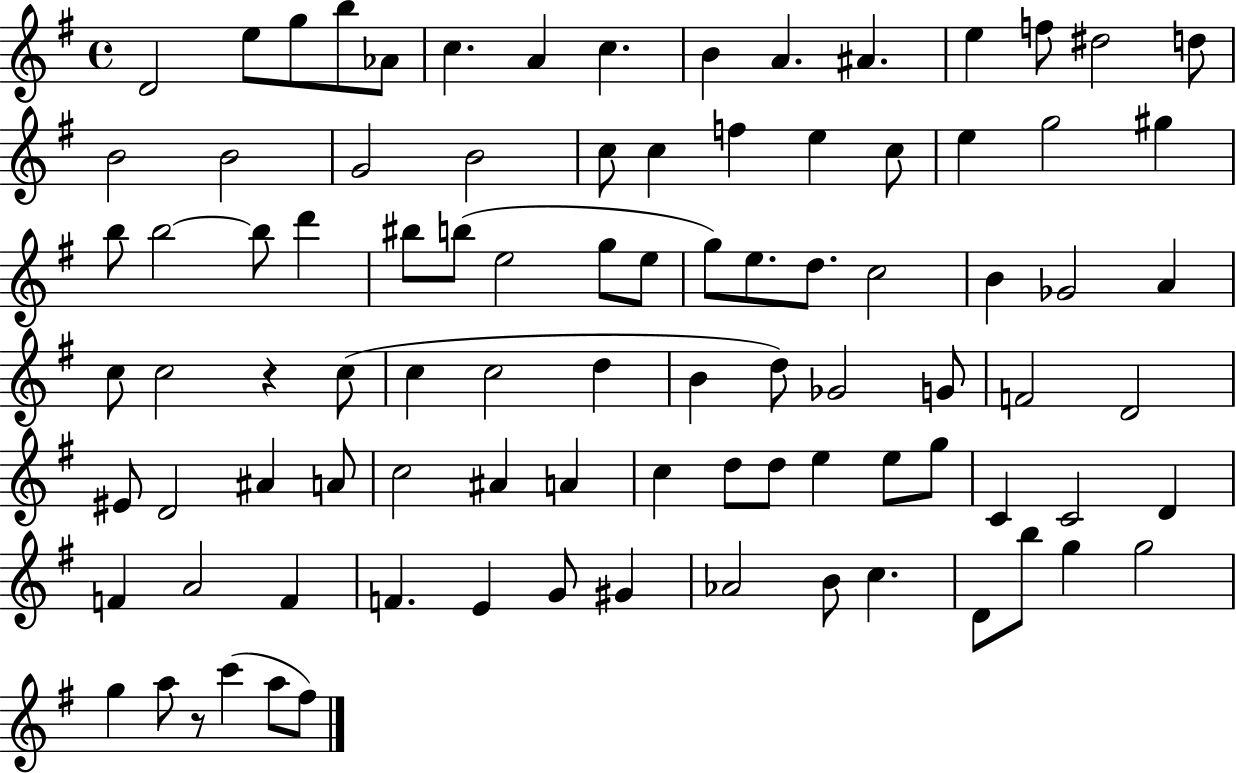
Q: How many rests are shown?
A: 2